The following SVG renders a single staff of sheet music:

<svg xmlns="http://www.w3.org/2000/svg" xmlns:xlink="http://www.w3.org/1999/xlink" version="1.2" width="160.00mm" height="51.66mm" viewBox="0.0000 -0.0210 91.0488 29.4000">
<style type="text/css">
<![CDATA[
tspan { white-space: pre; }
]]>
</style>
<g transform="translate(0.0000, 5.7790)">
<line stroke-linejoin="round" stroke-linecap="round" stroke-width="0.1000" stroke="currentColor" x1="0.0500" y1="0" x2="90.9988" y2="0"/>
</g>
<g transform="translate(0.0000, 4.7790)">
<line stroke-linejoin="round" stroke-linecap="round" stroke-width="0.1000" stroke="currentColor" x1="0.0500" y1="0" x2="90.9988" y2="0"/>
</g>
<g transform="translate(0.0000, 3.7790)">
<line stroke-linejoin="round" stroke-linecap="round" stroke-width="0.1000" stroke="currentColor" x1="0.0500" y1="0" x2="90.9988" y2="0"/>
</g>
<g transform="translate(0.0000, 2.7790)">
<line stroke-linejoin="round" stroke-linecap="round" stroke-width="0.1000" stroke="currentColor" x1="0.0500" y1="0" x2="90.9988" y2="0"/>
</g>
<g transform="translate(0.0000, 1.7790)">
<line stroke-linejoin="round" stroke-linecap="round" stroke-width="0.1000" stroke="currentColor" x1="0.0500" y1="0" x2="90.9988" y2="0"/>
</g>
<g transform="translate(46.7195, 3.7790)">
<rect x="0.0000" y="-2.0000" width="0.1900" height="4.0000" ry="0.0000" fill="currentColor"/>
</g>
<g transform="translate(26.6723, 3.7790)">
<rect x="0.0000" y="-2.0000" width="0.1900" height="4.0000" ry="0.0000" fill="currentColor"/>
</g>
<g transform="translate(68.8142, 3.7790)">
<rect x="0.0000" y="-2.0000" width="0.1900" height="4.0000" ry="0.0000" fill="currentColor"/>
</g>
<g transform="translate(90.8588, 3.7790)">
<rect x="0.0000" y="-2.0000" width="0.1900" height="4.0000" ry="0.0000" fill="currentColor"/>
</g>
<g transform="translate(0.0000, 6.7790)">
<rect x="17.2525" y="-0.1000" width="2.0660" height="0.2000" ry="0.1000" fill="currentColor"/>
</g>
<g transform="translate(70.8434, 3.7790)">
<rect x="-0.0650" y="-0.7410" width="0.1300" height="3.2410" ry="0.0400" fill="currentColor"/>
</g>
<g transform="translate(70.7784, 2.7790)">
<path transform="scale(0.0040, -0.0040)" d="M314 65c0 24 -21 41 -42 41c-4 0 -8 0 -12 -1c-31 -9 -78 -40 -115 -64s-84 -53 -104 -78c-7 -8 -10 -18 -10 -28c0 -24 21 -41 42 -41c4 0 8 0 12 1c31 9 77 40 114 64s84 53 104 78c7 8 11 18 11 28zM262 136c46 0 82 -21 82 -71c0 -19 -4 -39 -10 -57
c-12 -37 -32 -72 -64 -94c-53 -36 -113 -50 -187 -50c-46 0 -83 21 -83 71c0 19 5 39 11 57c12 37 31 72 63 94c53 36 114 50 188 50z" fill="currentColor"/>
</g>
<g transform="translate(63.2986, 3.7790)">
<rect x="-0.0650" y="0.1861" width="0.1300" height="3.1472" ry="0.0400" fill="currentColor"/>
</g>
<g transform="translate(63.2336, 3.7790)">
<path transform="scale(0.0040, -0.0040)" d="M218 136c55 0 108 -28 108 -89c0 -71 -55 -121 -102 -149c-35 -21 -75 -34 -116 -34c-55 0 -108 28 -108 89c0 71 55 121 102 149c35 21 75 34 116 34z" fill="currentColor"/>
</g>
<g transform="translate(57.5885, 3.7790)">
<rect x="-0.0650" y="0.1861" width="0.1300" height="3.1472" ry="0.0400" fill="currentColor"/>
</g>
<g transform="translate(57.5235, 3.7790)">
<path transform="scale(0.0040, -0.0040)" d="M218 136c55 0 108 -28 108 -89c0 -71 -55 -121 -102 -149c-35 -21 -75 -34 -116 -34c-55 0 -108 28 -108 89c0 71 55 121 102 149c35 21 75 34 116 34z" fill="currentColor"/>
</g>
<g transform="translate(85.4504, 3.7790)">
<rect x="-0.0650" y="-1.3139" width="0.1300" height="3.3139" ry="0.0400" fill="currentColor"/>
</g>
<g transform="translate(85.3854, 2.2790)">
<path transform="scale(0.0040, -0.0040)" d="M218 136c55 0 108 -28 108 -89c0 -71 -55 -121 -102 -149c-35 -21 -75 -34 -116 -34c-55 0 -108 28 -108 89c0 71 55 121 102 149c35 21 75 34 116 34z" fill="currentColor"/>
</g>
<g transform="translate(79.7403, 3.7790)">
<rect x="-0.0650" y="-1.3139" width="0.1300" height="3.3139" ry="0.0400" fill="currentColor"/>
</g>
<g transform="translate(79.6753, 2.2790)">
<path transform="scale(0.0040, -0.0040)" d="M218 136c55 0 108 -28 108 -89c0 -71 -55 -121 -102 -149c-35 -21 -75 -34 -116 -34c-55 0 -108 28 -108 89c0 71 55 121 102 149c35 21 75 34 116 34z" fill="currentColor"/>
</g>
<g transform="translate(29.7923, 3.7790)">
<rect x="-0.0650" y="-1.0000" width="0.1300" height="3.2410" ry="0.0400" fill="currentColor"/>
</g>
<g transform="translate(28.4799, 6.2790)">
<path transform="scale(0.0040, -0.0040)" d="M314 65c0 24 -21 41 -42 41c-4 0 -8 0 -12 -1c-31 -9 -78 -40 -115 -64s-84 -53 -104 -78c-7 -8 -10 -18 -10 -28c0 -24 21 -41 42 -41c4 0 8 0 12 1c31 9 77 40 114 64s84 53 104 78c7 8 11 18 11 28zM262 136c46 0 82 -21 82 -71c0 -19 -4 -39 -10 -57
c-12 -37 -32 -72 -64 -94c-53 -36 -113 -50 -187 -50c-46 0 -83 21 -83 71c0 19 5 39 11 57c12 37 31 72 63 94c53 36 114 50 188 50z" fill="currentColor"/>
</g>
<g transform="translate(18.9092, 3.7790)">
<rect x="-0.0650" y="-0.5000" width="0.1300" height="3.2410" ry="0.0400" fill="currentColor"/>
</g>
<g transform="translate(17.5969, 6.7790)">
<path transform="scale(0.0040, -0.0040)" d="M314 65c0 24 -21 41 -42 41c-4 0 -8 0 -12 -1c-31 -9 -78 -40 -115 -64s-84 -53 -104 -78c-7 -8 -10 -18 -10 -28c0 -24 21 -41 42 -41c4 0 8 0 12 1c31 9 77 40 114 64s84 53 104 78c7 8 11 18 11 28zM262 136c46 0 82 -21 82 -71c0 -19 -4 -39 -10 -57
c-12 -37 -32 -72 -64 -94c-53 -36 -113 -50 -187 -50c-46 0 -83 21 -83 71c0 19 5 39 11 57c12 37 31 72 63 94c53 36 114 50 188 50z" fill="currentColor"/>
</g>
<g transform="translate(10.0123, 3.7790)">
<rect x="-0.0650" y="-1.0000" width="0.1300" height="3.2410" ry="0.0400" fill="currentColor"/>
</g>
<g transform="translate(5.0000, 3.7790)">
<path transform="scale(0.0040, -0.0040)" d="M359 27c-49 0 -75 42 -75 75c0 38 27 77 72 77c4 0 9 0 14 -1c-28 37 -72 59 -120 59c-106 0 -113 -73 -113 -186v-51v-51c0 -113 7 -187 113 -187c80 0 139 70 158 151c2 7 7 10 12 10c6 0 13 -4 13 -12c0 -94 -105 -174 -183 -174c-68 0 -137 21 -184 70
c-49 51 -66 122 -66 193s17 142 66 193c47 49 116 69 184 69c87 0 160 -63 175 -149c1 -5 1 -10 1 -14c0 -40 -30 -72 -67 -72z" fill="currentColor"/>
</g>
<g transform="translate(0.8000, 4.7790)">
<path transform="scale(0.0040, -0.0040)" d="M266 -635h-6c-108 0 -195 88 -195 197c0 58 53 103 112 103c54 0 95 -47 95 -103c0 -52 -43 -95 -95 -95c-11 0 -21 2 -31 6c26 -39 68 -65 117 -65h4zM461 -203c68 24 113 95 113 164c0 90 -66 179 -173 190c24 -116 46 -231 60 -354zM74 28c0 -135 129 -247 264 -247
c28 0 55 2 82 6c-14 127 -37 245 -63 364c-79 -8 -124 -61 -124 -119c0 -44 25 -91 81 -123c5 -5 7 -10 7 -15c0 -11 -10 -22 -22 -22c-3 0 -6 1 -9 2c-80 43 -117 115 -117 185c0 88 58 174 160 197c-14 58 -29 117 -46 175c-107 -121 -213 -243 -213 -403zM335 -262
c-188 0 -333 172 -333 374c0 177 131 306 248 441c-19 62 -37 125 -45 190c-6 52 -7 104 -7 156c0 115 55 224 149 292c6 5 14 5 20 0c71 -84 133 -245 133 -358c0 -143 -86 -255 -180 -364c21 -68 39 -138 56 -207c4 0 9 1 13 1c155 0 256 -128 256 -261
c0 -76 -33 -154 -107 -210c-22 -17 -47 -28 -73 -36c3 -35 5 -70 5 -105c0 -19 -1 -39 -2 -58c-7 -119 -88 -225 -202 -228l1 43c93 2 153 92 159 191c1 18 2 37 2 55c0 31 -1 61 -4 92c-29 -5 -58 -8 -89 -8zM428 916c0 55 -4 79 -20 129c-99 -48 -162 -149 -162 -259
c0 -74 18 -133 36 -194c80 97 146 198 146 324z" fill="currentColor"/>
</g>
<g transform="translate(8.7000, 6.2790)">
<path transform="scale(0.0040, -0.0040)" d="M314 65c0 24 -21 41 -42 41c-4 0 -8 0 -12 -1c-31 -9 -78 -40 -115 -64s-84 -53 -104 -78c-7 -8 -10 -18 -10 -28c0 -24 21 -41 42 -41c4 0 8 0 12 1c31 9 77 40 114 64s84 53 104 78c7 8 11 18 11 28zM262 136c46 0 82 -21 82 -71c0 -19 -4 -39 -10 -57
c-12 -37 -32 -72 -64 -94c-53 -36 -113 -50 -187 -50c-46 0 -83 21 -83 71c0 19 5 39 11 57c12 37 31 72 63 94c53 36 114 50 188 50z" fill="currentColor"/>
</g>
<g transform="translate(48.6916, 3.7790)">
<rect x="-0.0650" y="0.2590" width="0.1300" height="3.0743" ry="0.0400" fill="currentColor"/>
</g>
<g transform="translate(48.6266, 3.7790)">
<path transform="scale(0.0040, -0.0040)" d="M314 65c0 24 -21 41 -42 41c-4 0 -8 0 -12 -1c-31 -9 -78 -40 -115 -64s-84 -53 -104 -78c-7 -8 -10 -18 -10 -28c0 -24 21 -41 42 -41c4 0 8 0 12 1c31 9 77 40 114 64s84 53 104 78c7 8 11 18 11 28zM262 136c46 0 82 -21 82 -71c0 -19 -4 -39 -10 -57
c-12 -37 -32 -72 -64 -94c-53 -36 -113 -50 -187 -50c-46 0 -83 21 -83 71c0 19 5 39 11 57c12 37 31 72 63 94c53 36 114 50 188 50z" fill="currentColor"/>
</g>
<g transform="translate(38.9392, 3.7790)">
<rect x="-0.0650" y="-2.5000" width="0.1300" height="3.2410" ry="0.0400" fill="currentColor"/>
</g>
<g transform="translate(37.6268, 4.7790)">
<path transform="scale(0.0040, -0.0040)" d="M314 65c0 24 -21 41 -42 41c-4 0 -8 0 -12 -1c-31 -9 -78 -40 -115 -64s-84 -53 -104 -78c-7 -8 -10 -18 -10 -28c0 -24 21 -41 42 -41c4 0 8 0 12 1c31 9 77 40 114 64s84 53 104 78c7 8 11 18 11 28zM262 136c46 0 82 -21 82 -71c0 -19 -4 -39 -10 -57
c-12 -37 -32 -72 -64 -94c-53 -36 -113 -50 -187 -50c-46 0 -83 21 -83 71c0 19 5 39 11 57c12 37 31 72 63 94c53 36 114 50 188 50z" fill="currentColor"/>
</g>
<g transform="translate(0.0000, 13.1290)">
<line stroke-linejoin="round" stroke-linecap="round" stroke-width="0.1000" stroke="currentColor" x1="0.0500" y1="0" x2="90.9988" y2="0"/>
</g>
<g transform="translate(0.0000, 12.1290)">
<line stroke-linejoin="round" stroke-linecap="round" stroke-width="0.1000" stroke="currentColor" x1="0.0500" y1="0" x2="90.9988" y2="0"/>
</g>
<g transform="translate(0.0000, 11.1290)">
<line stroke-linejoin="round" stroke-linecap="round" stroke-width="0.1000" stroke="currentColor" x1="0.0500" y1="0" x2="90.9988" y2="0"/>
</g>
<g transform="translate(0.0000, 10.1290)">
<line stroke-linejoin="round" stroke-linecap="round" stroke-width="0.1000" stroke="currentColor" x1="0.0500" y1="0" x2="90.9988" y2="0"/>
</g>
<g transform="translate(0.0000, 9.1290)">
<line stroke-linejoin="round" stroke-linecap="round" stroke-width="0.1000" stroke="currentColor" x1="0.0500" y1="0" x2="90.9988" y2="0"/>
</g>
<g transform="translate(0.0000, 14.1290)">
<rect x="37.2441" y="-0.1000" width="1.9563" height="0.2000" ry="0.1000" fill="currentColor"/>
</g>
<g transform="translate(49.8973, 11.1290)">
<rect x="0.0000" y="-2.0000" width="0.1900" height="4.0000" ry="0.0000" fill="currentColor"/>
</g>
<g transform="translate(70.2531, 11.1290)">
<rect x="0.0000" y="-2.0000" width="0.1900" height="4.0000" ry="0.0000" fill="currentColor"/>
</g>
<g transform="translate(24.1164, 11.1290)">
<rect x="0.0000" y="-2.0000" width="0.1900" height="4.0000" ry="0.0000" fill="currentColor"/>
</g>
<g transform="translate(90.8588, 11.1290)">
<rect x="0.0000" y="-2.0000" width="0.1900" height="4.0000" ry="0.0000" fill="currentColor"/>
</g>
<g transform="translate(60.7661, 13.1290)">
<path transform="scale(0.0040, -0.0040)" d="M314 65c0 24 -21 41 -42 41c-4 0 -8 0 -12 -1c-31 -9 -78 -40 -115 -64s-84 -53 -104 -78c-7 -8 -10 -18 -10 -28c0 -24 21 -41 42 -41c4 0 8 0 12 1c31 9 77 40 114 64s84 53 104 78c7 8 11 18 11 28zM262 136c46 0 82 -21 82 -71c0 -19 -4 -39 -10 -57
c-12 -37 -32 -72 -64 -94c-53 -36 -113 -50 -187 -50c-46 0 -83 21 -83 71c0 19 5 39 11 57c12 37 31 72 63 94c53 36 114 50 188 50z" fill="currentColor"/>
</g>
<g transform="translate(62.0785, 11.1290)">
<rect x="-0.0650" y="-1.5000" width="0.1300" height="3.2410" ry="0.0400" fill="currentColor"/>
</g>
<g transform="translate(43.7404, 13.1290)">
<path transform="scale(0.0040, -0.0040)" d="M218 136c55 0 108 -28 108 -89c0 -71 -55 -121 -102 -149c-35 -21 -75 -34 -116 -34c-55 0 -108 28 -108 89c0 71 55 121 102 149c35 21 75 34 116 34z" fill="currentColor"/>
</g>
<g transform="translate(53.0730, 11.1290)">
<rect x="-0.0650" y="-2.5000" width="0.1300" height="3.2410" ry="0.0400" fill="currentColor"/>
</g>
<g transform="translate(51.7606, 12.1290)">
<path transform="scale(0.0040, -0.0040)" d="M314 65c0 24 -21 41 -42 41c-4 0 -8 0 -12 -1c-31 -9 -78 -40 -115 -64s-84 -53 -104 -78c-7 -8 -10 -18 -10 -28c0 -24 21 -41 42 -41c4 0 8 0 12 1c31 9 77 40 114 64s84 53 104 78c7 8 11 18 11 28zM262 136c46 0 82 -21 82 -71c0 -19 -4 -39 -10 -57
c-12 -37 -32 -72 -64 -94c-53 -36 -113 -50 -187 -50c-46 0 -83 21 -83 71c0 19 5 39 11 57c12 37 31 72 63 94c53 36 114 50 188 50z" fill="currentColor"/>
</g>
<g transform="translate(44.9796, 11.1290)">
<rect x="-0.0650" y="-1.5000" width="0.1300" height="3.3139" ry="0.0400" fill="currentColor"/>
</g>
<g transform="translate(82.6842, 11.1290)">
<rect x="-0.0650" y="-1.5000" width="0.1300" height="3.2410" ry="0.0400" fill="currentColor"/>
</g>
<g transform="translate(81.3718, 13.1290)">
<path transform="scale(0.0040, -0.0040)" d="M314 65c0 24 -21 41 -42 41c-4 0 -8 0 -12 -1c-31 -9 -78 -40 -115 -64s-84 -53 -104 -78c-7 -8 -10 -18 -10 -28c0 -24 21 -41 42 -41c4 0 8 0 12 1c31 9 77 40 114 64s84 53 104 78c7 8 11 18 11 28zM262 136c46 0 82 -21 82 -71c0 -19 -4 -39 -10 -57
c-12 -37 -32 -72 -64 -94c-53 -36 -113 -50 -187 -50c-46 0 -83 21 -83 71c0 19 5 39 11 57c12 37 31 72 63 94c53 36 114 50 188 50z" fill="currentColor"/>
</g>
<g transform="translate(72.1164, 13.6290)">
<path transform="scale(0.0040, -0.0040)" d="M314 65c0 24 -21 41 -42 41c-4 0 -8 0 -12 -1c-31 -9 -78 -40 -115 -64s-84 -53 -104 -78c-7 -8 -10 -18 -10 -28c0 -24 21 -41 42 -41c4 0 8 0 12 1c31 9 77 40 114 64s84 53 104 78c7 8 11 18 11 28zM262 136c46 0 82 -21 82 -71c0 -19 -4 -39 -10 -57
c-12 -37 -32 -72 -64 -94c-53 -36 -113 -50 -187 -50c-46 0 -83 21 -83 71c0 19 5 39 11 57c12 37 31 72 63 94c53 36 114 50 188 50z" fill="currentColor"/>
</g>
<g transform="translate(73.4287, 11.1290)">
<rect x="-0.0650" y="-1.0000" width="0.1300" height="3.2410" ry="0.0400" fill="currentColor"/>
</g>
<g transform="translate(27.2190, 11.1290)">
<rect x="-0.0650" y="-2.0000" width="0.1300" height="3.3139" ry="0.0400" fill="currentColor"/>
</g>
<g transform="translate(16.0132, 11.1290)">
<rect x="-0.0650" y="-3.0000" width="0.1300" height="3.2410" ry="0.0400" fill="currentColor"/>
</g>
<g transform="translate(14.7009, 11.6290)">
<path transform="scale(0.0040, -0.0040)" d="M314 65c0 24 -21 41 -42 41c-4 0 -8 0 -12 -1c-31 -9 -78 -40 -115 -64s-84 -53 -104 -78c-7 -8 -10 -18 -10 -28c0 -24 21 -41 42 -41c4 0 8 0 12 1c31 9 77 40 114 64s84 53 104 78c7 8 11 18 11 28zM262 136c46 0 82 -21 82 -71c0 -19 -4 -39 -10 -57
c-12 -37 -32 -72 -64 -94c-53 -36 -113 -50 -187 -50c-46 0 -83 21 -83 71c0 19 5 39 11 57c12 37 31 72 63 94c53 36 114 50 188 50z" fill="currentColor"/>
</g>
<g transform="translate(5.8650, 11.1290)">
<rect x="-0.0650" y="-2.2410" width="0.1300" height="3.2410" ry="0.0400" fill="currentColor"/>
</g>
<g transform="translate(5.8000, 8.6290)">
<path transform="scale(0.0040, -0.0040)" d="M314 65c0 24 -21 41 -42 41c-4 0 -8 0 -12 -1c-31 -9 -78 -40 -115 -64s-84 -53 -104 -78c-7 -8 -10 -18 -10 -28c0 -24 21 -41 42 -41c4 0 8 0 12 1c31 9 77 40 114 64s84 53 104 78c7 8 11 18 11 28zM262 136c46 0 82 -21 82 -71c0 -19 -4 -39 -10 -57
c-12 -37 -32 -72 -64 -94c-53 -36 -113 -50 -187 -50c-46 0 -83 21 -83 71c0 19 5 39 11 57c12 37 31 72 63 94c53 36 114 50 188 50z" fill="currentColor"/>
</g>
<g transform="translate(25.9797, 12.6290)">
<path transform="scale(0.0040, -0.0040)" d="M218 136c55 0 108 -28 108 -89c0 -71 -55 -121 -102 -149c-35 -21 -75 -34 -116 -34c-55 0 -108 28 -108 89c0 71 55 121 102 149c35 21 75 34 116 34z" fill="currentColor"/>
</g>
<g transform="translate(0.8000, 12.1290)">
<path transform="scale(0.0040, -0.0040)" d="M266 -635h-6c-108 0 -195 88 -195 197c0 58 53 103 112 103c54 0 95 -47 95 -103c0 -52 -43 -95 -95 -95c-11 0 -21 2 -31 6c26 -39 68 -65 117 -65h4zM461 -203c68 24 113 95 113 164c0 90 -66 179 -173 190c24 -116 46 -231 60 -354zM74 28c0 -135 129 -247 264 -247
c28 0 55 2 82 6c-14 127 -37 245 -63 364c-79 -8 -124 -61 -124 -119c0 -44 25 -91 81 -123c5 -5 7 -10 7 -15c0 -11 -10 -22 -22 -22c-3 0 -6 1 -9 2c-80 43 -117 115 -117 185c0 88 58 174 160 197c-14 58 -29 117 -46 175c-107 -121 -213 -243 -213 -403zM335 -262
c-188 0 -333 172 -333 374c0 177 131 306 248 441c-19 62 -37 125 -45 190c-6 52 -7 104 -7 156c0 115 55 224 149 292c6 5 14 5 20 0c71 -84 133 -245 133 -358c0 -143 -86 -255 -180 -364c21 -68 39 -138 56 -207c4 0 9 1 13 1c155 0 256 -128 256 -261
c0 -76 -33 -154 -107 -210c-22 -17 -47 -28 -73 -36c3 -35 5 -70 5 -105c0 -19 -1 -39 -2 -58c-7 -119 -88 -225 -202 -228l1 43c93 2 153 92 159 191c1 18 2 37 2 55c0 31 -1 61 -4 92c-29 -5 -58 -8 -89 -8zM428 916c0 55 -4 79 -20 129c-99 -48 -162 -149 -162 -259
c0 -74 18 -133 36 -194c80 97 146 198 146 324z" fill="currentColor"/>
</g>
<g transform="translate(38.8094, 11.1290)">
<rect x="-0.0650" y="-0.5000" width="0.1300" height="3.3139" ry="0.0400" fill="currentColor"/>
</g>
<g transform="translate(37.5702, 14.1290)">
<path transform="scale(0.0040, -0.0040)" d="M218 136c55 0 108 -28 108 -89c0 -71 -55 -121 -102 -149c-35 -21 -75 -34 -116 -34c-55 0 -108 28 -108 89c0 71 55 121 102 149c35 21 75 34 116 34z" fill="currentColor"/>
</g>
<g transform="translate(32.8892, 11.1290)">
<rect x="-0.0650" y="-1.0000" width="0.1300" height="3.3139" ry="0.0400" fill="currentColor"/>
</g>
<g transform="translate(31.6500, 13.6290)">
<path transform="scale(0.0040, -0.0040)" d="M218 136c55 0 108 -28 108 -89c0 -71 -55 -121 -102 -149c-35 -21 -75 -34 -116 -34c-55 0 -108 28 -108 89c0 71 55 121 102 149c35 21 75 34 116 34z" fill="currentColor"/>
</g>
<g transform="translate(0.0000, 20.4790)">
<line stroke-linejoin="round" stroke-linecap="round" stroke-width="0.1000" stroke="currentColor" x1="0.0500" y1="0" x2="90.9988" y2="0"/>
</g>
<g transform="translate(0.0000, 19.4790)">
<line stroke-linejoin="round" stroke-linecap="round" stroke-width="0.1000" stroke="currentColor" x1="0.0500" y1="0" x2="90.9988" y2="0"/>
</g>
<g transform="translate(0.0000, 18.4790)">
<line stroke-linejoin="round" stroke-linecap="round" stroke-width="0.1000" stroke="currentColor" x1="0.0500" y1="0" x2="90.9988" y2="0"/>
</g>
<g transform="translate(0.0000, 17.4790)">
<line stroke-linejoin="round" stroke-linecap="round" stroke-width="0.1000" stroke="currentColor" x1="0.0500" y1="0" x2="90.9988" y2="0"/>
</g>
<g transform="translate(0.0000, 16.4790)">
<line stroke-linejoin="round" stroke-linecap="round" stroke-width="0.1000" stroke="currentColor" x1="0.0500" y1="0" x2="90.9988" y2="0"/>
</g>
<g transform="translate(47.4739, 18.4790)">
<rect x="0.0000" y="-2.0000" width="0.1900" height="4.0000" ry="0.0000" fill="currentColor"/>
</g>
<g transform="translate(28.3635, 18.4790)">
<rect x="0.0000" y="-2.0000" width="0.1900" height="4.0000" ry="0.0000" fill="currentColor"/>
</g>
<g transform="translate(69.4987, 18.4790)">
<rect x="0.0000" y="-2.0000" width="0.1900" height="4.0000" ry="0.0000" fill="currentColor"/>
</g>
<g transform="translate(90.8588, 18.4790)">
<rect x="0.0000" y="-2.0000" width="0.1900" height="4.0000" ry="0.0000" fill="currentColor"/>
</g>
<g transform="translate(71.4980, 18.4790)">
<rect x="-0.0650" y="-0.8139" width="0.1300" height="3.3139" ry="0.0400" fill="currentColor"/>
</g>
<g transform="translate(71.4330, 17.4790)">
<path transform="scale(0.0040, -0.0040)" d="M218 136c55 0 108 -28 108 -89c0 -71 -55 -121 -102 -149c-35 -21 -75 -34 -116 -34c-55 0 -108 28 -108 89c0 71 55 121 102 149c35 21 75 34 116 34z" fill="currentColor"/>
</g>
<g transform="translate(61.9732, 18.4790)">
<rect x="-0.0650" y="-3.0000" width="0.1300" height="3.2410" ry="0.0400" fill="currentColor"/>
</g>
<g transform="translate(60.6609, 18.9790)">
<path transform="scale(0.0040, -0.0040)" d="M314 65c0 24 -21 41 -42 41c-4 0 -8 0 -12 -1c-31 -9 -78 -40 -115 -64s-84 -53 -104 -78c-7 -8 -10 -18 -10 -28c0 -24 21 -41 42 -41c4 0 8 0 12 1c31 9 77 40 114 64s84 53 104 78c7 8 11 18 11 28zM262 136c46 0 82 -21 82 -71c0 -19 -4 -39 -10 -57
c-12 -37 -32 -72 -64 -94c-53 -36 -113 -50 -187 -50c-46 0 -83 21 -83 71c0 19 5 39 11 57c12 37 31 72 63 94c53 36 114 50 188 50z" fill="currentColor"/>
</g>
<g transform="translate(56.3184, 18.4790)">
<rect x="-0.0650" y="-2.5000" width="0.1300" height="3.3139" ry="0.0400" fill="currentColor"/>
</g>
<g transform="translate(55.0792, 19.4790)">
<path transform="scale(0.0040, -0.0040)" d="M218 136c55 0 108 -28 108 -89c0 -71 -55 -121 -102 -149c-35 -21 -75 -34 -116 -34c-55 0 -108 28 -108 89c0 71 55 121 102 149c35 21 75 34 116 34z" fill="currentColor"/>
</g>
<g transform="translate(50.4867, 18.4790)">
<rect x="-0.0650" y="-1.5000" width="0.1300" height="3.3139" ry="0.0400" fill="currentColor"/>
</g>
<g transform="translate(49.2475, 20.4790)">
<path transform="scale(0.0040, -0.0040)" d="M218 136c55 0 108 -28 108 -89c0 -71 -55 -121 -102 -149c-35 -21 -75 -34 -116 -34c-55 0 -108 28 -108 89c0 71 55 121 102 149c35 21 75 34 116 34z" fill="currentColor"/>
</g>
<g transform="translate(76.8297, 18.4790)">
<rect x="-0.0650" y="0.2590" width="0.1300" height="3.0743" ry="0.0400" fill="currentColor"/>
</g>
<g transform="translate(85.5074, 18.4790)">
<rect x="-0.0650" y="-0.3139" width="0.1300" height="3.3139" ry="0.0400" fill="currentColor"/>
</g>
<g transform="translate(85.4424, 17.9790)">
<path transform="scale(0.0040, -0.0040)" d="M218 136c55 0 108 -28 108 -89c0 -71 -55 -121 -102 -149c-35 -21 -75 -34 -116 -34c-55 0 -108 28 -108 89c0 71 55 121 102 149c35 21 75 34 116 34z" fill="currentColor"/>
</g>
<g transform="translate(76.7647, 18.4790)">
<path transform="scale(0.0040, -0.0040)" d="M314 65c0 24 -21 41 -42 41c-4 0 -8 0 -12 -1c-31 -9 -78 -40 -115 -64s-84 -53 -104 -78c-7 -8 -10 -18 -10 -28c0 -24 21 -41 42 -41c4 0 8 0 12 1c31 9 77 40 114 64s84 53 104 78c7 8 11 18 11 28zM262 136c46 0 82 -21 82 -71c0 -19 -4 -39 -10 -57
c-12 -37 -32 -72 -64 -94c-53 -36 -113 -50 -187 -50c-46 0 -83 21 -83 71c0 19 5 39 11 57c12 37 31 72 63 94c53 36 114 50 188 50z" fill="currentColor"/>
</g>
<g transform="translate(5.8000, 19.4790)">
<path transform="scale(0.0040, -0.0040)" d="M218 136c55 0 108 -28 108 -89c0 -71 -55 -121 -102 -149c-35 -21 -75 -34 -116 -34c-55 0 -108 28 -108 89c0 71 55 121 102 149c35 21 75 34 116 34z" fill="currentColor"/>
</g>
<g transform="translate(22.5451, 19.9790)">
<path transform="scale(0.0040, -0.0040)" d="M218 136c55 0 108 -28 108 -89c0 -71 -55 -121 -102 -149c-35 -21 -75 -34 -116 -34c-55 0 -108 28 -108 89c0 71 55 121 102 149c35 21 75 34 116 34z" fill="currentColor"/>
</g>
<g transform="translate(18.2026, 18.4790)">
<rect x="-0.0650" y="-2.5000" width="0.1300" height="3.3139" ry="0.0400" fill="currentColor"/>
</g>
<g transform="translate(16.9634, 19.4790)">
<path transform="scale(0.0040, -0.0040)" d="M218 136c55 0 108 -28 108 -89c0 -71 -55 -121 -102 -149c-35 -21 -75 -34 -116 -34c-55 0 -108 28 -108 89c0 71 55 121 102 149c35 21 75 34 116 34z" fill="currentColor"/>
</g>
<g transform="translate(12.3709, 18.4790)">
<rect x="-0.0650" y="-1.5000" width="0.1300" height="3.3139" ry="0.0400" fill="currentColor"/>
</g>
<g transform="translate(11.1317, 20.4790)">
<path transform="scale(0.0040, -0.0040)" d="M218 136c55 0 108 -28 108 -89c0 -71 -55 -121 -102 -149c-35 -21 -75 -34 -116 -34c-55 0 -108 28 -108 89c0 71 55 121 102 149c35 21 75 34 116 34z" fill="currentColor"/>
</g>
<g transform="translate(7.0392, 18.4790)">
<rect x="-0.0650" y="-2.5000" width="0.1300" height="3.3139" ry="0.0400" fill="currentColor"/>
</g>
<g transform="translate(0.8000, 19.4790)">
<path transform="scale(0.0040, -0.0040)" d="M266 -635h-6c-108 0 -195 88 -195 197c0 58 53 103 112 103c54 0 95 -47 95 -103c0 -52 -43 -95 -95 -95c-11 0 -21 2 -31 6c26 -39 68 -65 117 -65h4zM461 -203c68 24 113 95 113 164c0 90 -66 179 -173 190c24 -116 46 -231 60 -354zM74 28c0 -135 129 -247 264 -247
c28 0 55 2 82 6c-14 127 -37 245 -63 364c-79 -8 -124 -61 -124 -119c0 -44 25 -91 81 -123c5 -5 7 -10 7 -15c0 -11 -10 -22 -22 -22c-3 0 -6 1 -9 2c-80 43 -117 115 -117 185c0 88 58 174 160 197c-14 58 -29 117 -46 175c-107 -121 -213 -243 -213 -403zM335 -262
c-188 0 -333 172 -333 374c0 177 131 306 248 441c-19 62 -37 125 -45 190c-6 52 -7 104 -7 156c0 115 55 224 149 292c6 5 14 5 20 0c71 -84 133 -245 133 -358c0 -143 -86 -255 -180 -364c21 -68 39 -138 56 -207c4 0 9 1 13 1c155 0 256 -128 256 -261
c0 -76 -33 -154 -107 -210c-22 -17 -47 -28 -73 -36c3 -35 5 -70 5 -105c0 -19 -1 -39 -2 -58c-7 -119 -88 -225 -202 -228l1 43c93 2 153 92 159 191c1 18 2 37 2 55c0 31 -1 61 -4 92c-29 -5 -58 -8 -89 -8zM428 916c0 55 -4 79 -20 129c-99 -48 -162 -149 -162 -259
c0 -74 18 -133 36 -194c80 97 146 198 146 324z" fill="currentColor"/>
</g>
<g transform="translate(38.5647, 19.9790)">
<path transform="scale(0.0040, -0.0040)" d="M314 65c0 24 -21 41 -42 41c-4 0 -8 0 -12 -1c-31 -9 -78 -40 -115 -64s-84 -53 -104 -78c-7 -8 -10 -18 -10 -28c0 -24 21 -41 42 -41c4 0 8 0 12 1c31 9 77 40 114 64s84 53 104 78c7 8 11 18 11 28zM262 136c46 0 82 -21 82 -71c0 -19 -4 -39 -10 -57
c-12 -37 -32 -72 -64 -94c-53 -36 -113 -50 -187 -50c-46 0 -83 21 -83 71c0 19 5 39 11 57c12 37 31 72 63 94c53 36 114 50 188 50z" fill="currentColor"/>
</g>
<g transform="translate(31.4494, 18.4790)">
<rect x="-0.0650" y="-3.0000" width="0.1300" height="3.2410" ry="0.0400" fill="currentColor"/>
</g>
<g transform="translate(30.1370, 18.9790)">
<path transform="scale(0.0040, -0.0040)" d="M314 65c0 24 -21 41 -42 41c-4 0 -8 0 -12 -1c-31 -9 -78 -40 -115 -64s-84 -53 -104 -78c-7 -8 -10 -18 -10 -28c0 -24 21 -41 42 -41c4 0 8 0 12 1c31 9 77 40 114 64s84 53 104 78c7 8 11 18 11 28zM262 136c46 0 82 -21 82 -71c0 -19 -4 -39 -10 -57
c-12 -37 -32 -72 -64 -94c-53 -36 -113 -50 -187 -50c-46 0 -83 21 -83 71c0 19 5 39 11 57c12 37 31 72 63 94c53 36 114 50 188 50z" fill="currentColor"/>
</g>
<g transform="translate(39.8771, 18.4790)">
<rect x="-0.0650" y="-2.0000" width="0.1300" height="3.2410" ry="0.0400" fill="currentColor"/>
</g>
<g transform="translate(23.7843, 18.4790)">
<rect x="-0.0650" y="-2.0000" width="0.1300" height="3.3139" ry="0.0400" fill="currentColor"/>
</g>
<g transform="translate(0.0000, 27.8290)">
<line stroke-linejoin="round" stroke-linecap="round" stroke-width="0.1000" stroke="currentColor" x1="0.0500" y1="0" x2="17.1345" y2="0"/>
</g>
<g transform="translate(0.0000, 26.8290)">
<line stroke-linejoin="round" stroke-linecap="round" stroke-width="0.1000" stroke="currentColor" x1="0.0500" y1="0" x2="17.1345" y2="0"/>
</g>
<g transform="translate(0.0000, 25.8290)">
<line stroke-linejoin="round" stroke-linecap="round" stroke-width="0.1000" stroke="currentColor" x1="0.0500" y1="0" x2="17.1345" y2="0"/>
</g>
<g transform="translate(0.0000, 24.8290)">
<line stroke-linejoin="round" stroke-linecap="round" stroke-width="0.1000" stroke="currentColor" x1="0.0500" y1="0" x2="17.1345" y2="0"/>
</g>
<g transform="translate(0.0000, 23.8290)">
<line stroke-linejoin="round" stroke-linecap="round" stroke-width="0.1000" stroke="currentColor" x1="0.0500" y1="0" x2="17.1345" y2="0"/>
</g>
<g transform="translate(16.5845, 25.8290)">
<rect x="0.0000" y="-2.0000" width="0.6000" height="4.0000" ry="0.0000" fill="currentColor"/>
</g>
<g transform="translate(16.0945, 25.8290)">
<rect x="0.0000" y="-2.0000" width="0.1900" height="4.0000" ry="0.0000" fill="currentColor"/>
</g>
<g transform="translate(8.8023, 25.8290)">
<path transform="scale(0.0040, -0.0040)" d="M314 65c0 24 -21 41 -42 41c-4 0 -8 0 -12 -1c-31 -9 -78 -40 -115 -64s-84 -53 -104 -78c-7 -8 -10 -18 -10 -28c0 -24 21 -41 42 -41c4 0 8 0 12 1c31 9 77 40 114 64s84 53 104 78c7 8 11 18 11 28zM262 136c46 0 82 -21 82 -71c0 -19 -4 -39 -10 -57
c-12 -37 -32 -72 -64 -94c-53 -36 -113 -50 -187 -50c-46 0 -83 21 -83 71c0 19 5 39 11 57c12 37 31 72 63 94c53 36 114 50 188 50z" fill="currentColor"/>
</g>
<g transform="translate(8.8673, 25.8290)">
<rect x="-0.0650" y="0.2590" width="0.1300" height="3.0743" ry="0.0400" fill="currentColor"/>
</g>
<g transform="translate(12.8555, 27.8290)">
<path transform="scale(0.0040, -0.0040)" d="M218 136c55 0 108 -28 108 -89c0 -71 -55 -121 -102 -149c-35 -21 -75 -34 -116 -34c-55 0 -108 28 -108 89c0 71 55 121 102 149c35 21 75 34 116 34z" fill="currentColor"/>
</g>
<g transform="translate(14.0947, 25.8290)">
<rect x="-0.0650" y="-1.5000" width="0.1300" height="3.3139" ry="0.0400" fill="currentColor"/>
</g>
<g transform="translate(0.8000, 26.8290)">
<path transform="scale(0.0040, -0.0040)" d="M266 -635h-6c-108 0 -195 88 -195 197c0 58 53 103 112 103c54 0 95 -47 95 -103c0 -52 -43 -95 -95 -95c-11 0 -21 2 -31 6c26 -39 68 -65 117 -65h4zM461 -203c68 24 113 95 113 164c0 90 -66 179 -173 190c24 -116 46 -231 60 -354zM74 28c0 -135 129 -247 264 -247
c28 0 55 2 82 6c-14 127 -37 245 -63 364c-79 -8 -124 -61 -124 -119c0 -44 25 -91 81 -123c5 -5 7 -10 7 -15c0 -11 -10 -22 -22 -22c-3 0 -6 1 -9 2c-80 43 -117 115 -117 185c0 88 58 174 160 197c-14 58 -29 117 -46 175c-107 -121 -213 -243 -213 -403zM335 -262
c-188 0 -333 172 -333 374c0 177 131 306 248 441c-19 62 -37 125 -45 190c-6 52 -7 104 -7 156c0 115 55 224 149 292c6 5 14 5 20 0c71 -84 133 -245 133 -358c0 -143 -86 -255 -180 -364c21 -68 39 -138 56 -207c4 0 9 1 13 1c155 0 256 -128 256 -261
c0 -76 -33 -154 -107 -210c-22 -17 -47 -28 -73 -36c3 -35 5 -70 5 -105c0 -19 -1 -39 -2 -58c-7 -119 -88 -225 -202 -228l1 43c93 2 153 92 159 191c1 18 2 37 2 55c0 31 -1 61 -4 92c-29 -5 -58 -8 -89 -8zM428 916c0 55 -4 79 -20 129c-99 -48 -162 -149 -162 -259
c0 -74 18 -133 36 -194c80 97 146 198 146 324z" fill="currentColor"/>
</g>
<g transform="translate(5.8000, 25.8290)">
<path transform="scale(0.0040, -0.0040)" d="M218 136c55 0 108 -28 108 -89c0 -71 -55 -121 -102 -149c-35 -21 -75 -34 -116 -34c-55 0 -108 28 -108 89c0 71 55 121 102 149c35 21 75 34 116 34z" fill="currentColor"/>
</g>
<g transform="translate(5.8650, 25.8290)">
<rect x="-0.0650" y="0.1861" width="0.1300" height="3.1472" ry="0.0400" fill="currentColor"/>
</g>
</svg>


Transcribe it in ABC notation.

X:1
T:
M:C
L:1/8
K:C
D4 C4 | D4 G4 | B4 B2 B2 | d4 e2 e2 |
g4 A4 | F2 D2 C2 E2 | G4 E4 | D4 E4 |
G2 E2 G2 F2 | A4 F4 | E2 G2 A4 | d2 B4 c2 |
B2 B4 E2 |]